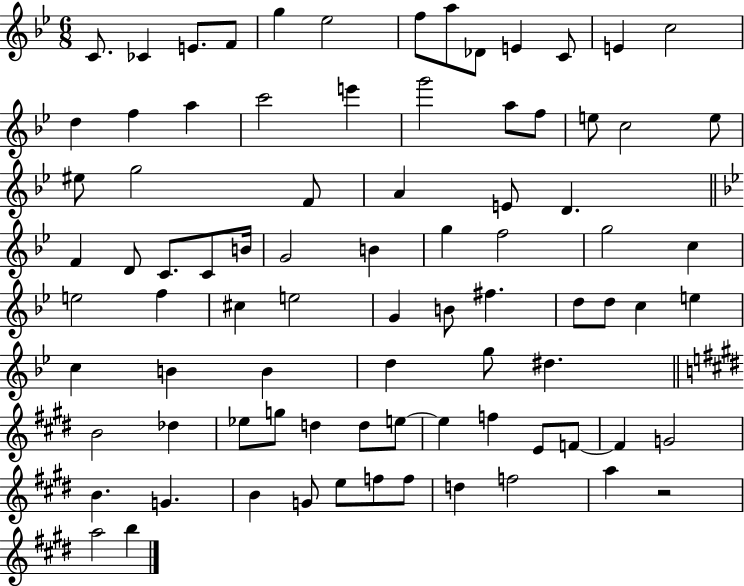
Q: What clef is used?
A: treble